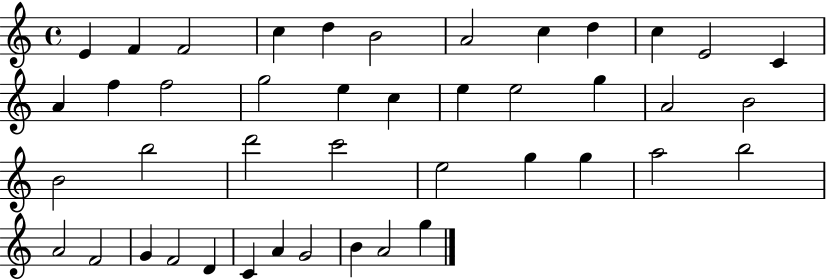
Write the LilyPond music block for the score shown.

{
  \clef treble
  \time 4/4
  \defaultTimeSignature
  \key c \major
  e'4 f'4 f'2 | c''4 d''4 b'2 | a'2 c''4 d''4 | c''4 e'2 c'4 | \break a'4 f''4 f''2 | g''2 e''4 c''4 | e''4 e''2 g''4 | a'2 b'2 | \break b'2 b''2 | d'''2 c'''2 | e''2 g''4 g''4 | a''2 b''2 | \break a'2 f'2 | g'4 f'2 d'4 | c'4 a'4 g'2 | b'4 a'2 g''4 | \break \bar "|."
}